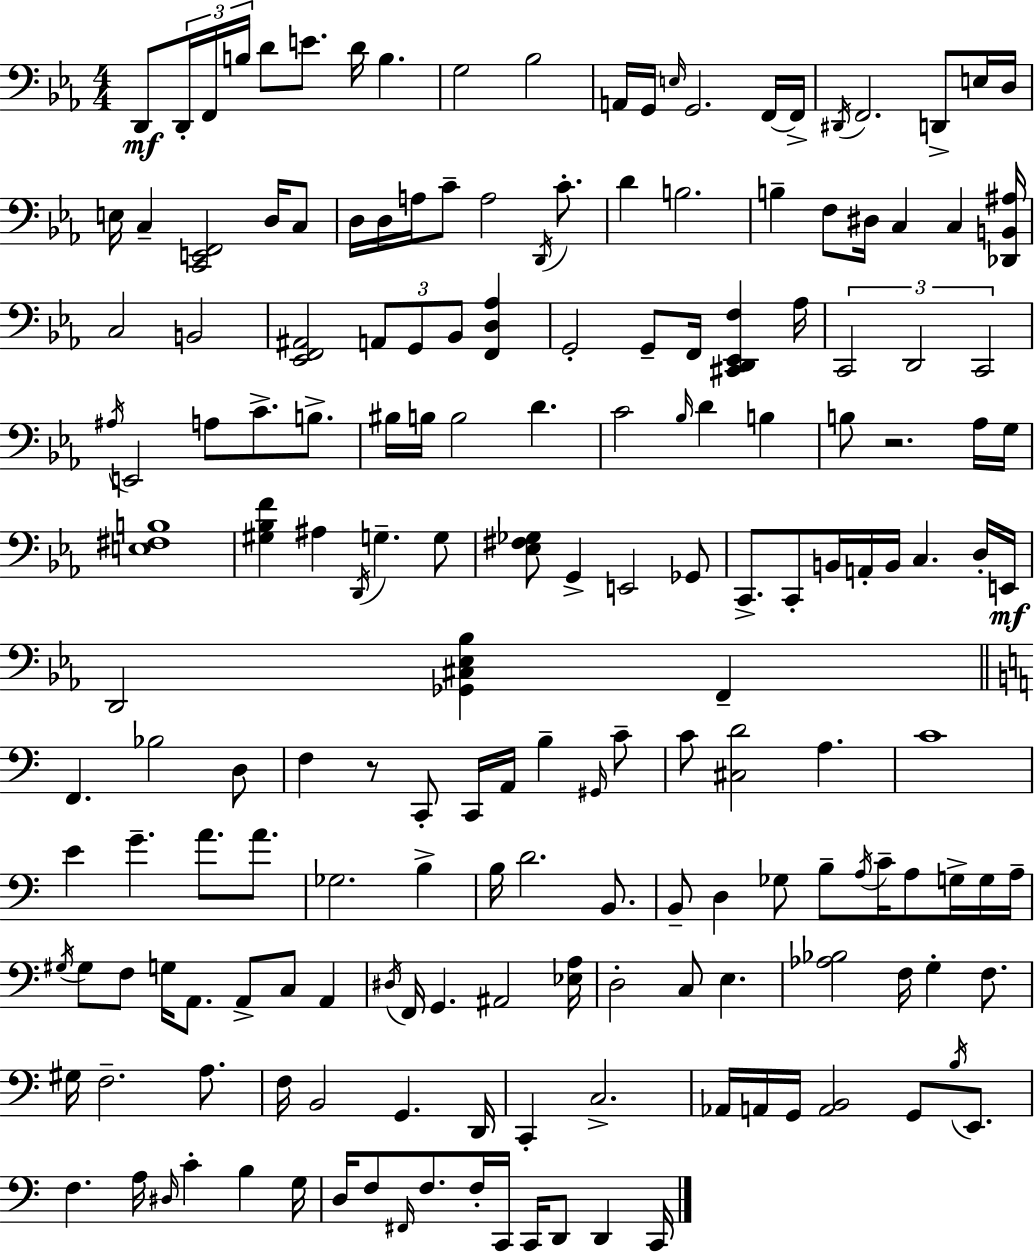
{
  \clef bass
  \numericTimeSignature
  \time 4/4
  \key c \minor
  d,8\mf \tuplet 3/2 { d,16-. f,16 b16 } d'8 e'8. d'16 b4. | g2 bes2 | a,16 g,16 \grace { e16 } g,2. f,16~ f,16-> | \acciaccatura { dis,16 } f,2. d,8-> e16 d16 | \break e16 c4-- <c, e, f,>2 d16 c8 | d16 d16 a16 c'8-- a2 \acciaccatura { d,16 } c'8.-. | d'4 b2. | b4-- f8 dis16 c4 c4 <des, b, ais>16 | \break c2 b,2 | <ees, f, ais,>2 \tuplet 3/2 { a,8 g,8 bes,8 } <f, d aes>4 | g,2-. g,8-- f,16 <cis, d, ees, f>4 aes16 | \tuplet 3/2 { c,2 d,2 c,2 } | \break \acciaccatura { ais16 } e,2 a8 c'8.-> b8.-> | bis16 b16 b2 d'4. | c'2 \grace { bes16 } d'4 b4 | b8 r2. aes16 g16 | \break <e fis b>1 | <gis bes f'>4 ais4 \acciaccatura { d,16 } g4.-- g8 | <ees fis ges>8 g,4-> e,2 ges,8 | c,8.-> c,8-. b,16 a,16-. b,16 c4. d16-. e,16\mf | \break d,2 <ges, cis ees bes>4 f,4-- | \bar "||" \break \key c \major f,4. bes2 d8 | f4 r8 c,8-. c,16 a,16 b4-- \grace { gis,16 } c'8-- | c'8 <cis d'>2 a4. | c'1 | \break e'4 g'4.-- a'8. a'8. | ges2. b4-> | b16 d'2. b,8. | b,8-- d4 ges8 b8-- \acciaccatura { a16 } c'16-- a8 g16-> g16 a16-- | \break \acciaccatura { gis16 } gis8 f8 g16 a,8. a,8-> c8 a,4 | \acciaccatura { dis16 } f,16 g,4. ais,2 <ees a>16 | d2-. c8 e4. | <aes bes>2 f16 g4-. f8. | \break gis16 f2.-- a8. | f16 b,2 g,4. d,16 | c,4-. c2.-> | aes,16 a,16 g,16 <a, b,>2 g,8 \acciaccatura { b16 } e,8. | \break f4. a16 \grace { dis16 } c'4-. b4 g16 | d16 f8 \grace { fis,16 } f8. f16-. c,16 c,16 d,8 d,4 c,16 | \bar "|."
}